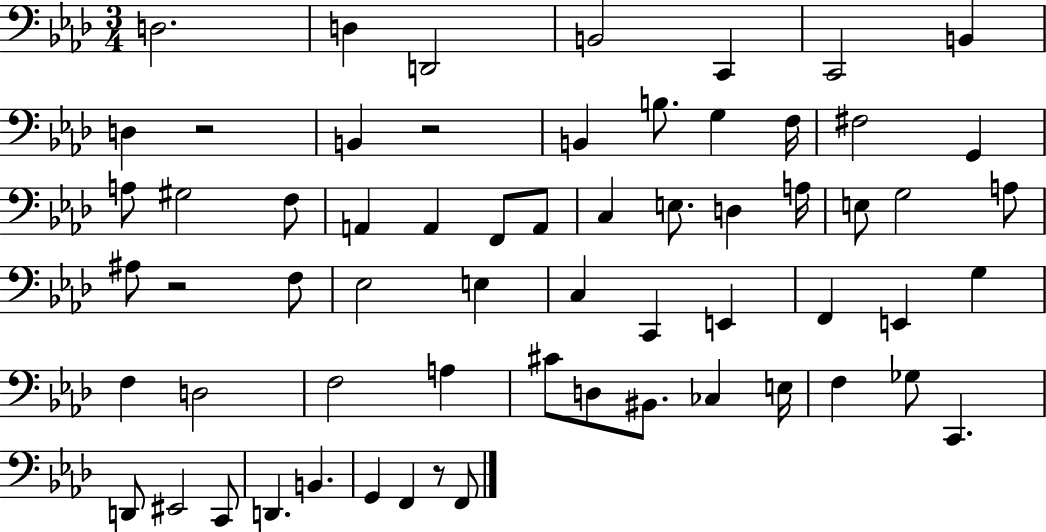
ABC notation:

X:1
T:
M:3/4
L:1/8
K:Ab clef=bass
=D,6 | =D,2 =D,,4 | =B,,4 C,,2 | C,,4 =B,,2 |
=D,2 z4 | =B,,2 z4 | =B,,2 =B,3/2 G,2 F,/2 | ^F,4 G,,2 |
=A, ^G,4 F, | =A,,2 =A,,2 F,, =A,, | C,2 =E,3/2 =D,2 =A,/2 | =E, G,4 =A, |
^A, z4 F, | E,4 =E,2 | C,2 C,,2 =E,,2 | F,,2 =E,,2 G,2 |
F,2 =D,4 | F,4 =A,2 | ^C =D, ^B,,3/2 _C,2 =E,/2 | F,2 _G, C,,3 |
=D,, ^E,,4 C,, | =D,,3 =B,,3 | G,,2 F,,2 z F,, |]